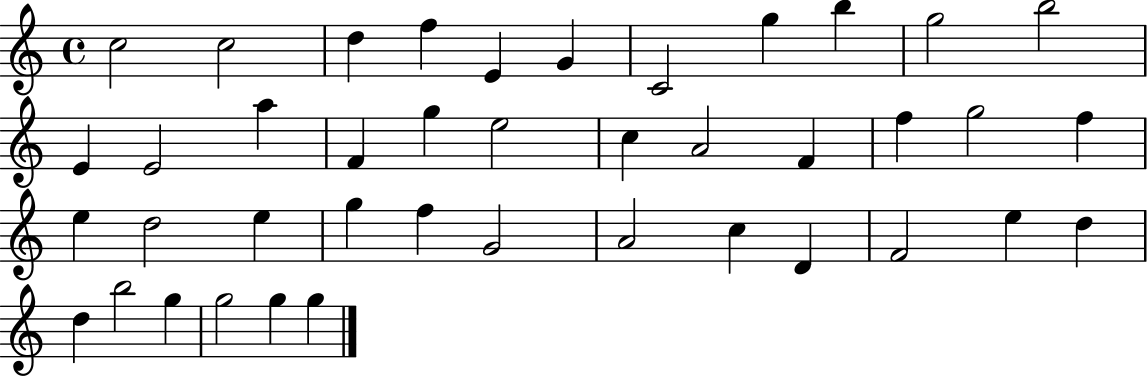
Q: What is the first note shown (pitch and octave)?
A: C5